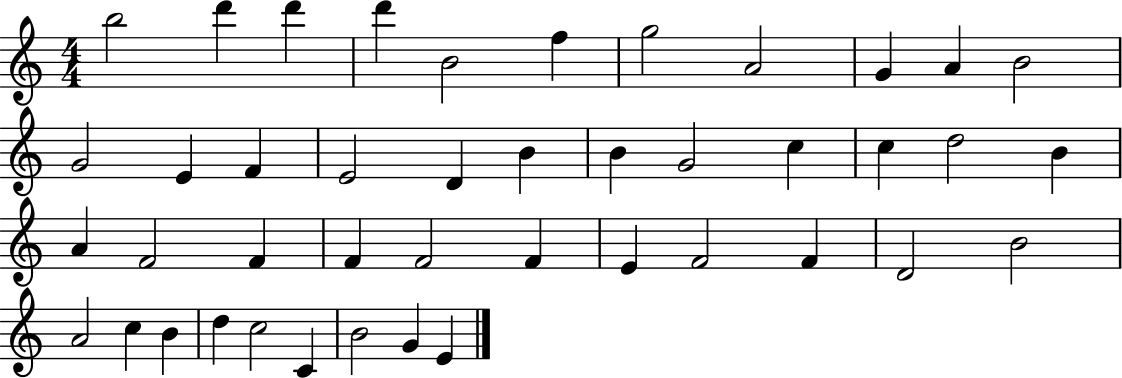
B5/h D6/q D6/q D6/q B4/h F5/q G5/h A4/h G4/q A4/q B4/h G4/h E4/q F4/q E4/h D4/q B4/q B4/q G4/h C5/q C5/q D5/h B4/q A4/q F4/h F4/q F4/q F4/h F4/q E4/q F4/h F4/q D4/h B4/h A4/h C5/q B4/q D5/q C5/h C4/q B4/h G4/q E4/q